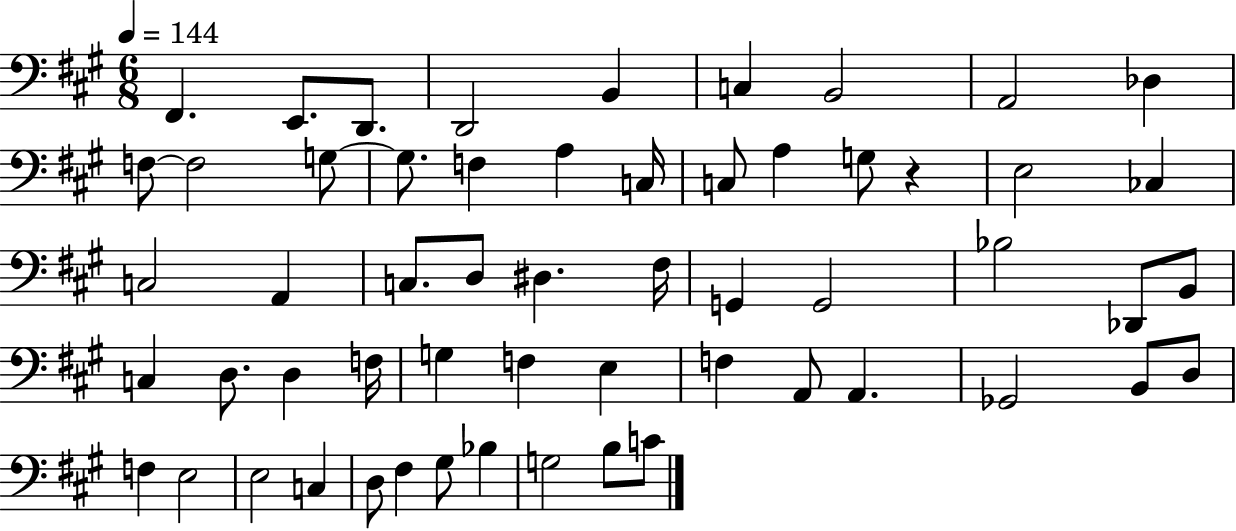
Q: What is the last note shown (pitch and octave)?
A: C4